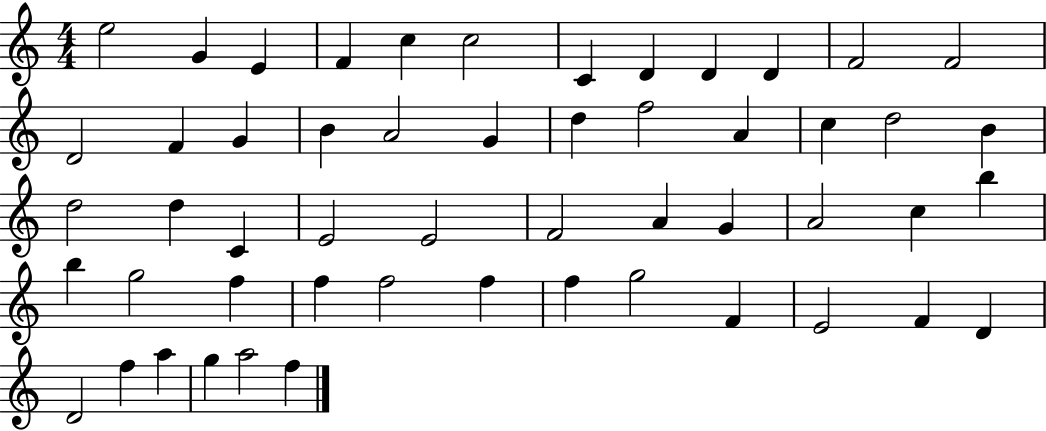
E5/h G4/q E4/q F4/q C5/q C5/h C4/q D4/q D4/q D4/q F4/h F4/h D4/h F4/q G4/q B4/q A4/h G4/q D5/q F5/h A4/q C5/q D5/h B4/q D5/h D5/q C4/q E4/h E4/h F4/h A4/q G4/q A4/h C5/q B5/q B5/q G5/h F5/q F5/q F5/h F5/q F5/q G5/h F4/q E4/h F4/q D4/q D4/h F5/q A5/q G5/q A5/h F5/q